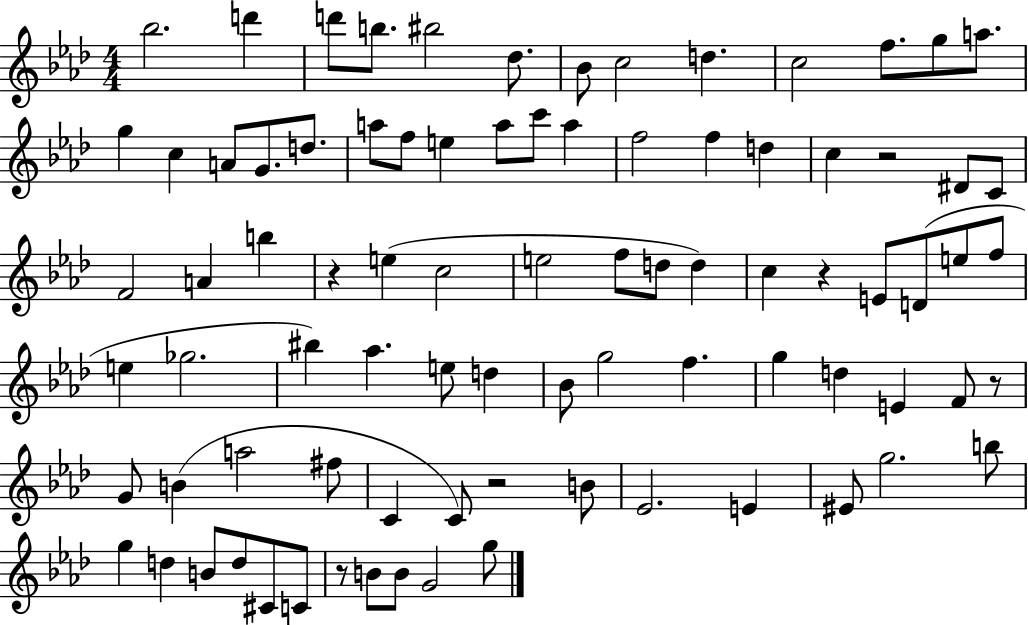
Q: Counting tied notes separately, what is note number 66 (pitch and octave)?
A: E4